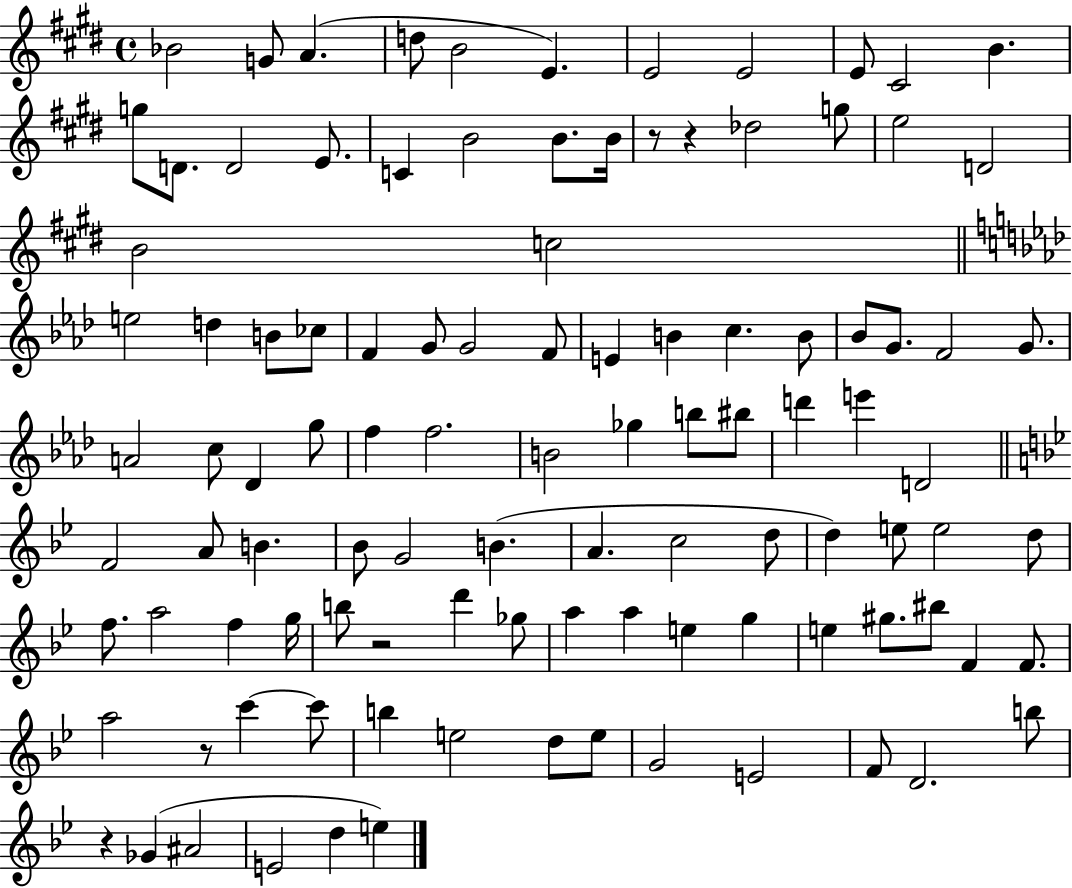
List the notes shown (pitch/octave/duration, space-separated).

Bb4/h G4/e A4/q. D5/e B4/h E4/q. E4/h E4/h E4/e C#4/h B4/q. G5/e D4/e. D4/h E4/e. C4/q B4/h B4/e. B4/s R/e R/q Db5/h G5/e E5/h D4/h B4/h C5/h E5/h D5/q B4/e Cb5/e F4/q G4/e G4/h F4/e E4/q B4/q C5/q. B4/e Bb4/e G4/e. F4/h G4/e. A4/h C5/e Db4/q G5/e F5/q F5/h. B4/h Gb5/q B5/e B#5/e D6/q E6/q D4/h F4/h A4/e B4/q. Bb4/e G4/h B4/q. A4/q. C5/h D5/e D5/q E5/e E5/h D5/e F5/e. A5/h F5/q G5/s B5/e R/h D6/q Gb5/e A5/q A5/q E5/q G5/q E5/q G#5/e. B#5/e F4/q F4/e. A5/h R/e C6/q C6/e B5/q E5/h D5/e E5/e G4/h E4/h F4/e D4/h. B5/e R/q Gb4/q A#4/h E4/h D5/q E5/q